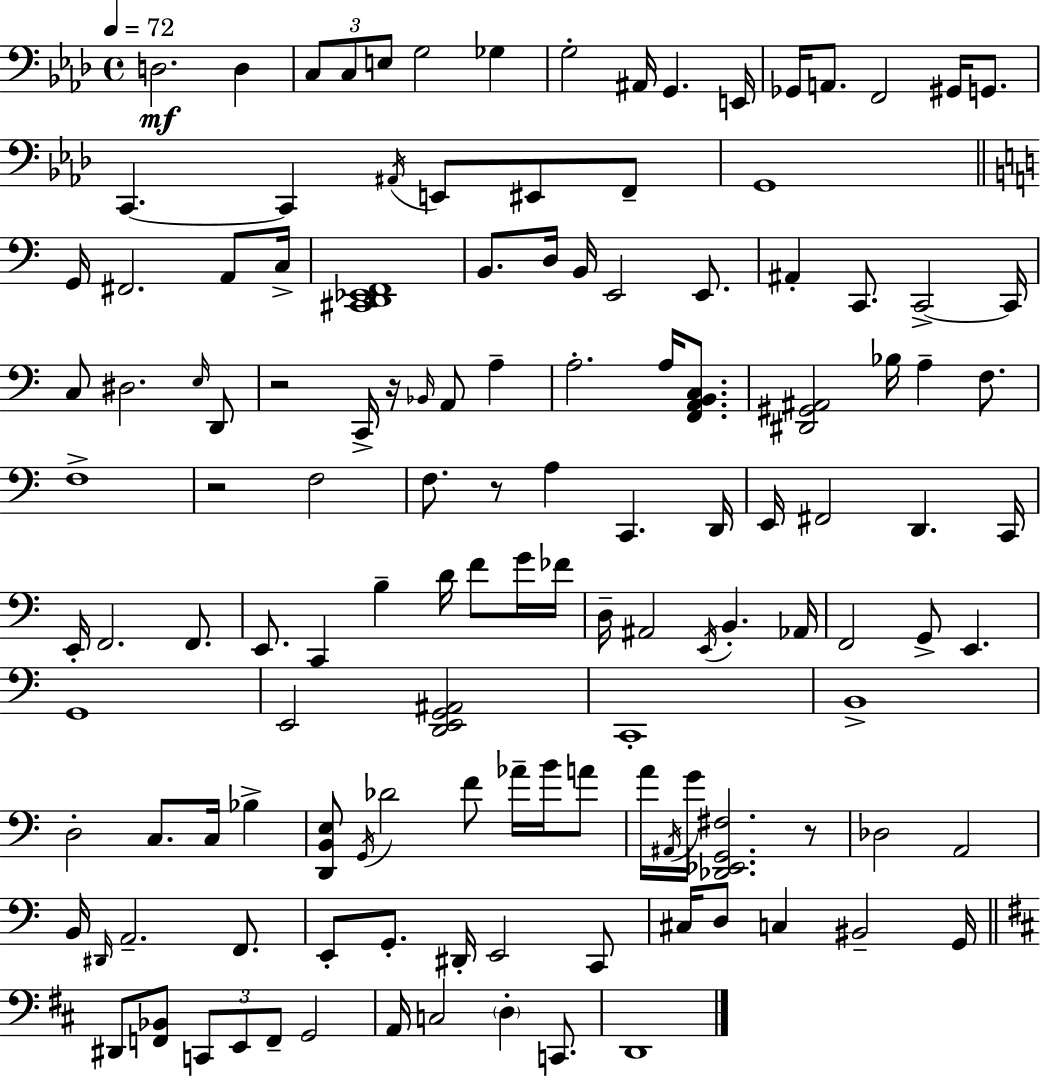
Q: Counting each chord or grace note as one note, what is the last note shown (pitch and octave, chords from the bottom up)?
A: D2